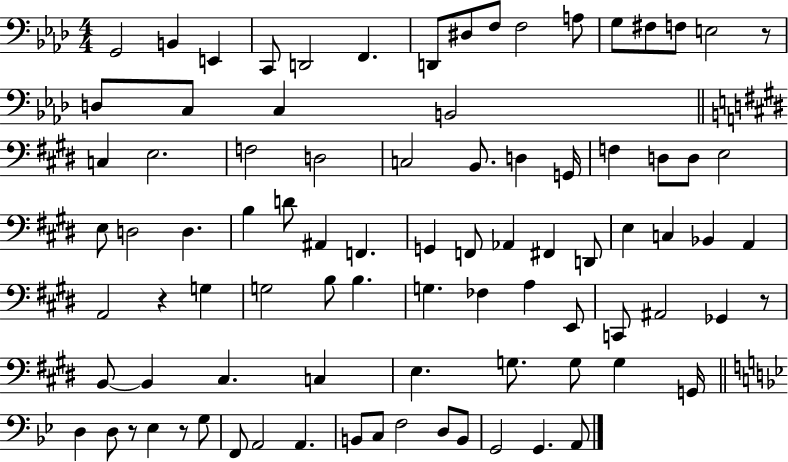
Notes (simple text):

G2/h B2/q E2/q C2/e D2/h F2/q. D2/e D#3/e F3/e F3/h A3/e G3/e F#3/e F3/e E3/h R/e D3/e C3/e C3/q B2/h C3/q E3/h. F3/h D3/h C3/h B2/e. D3/q G2/s F3/q D3/e D3/e E3/h E3/e D3/h D3/q. B3/q D4/e A#2/q F2/q. G2/q F2/e Ab2/q F#2/q D2/e E3/q C3/q Bb2/q A2/q A2/h R/q G3/q G3/h B3/e B3/q. G3/q. Fb3/q A3/q E2/e C2/e A#2/h Gb2/q R/e B2/e B2/q C#3/q. C3/q E3/q. G3/e. G3/e G3/q G2/s D3/q D3/e R/e Eb3/q R/e G3/e F2/e A2/h A2/q. B2/e C3/e F3/h D3/e B2/e G2/h G2/q. A2/e